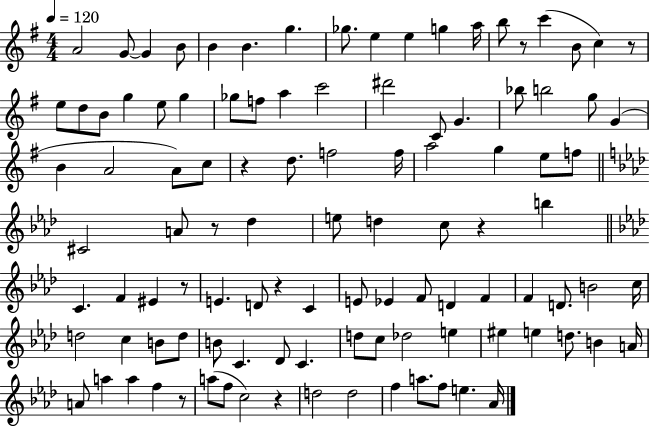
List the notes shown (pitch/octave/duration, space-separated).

A4/h G4/e G4/q B4/e B4/q B4/q. G5/q. Gb5/e. E5/q E5/q G5/q A5/s B5/e R/e C6/q B4/e C5/q R/e E5/e D5/e B4/e G5/q E5/e G5/q Gb5/e F5/e A5/q C6/h D#6/h C4/e G4/q. Bb5/e B5/h G5/e G4/q B4/q A4/h A4/e C5/e R/q D5/e. F5/h F5/s A5/h G5/q E5/e F5/e C#4/h A4/e R/e Db5/q E5/e D5/q C5/e R/q B5/q C4/q. F4/q E#4/q R/e E4/q. D4/e R/q C4/q E4/e Eb4/q F4/e D4/q F4/q F4/q D4/e. B4/h C5/s D5/h C5/q B4/e D5/e B4/e C4/q. Db4/e C4/q. D5/e C5/e Db5/h E5/q E#5/q E5/q D5/e. B4/q A4/s A4/e A5/q A5/q F5/q R/e A5/e F5/e C5/h R/q D5/h D5/h F5/q A5/e. F5/e E5/q. Ab4/s